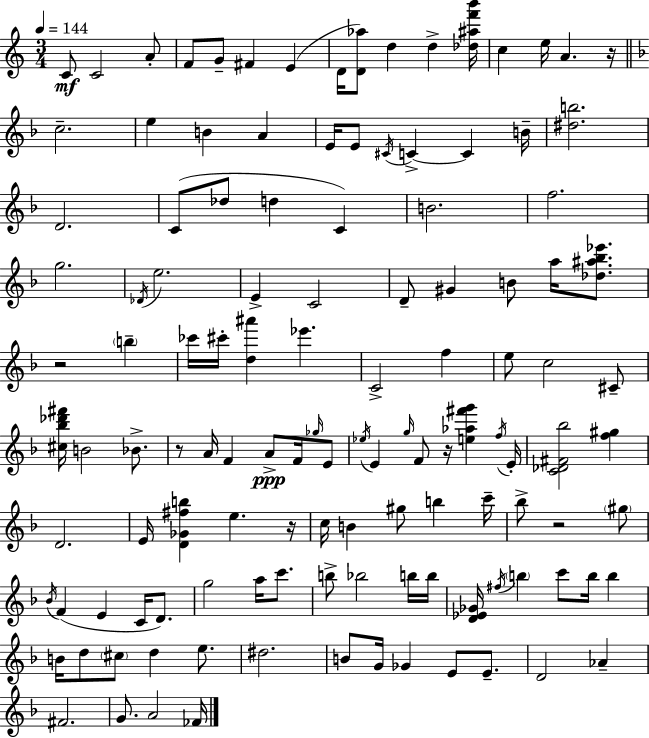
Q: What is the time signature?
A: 3/4